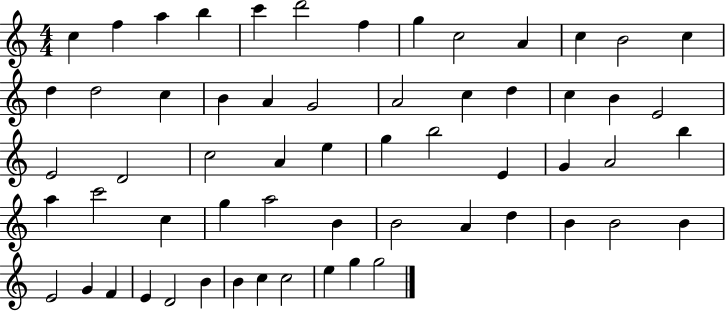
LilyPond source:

{
  \clef treble
  \numericTimeSignature
  \time 4/4
  \key c \major
  c''4 f''4 a''4 b''4 | c'''4 d'''2 f''4 | g''4 c''2 a'4 | c''4 b'2 c''4 | \break d''4 d''2 c''4 | b'4 a'4 g'2 | a'2 c''4 d''4 | c''4 b'4 e'2 | \break e'2 d'2 | c''2 a'4 e''4 | g''4 b''2 e'4 | g'4 a'2 b''4 | \break a''4 c'''2 c''4 | g''4 a''2 b'4 | b'2 a'4 d''4 | b'4 b'2 b'4 | \break e'2 g'4 f'4 | e'4 d'2 b'4 | b'4 c''4 c''2 | e''4 g''4 g''2 | \break \bar "|."
}